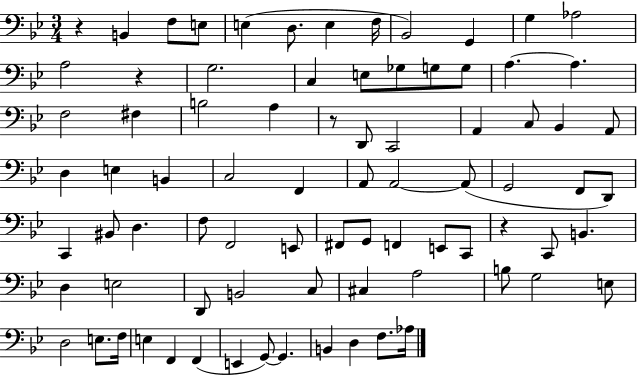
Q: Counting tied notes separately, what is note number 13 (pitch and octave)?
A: G3